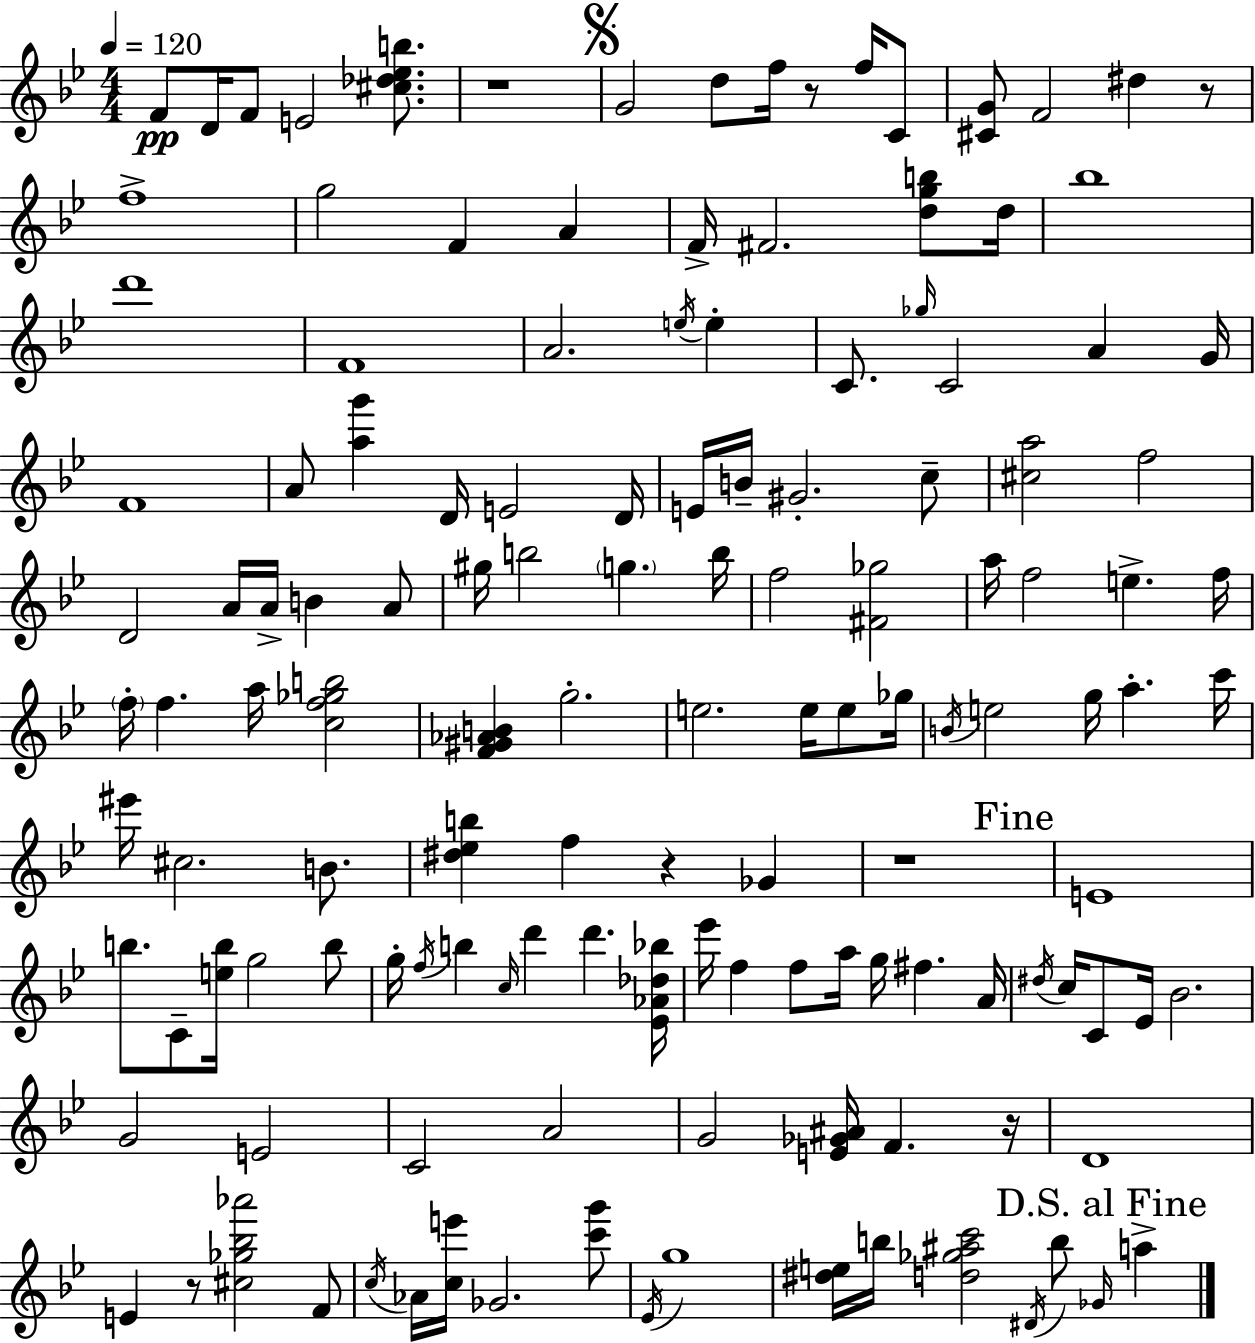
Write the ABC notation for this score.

X:1
T:
M:4/4
L:1/8
Q:1/4=120
K:Bb
!pp!F D/2 F =E4 [^c_d_e=b]3/2 | z8 !segno!| G4 d f/2 z f/2 C | [^CG] F4 ^d2 z |
!accent!f8 | g4 F2 A2 | !accent!F/2 ^F6 [dg=b] d/2 | b8 |
d'8 | F8 | A6 {/=e/2} .=e2 | C3/2 {_g/2} C4 A2 =G/2 |
F8 | A [ag']2 D/2 =E4 D/2 | =E/2 !tenuto!=B/2 .^G6 !tenuto!c | [^ca]4 f4 |
D4 A/2 !accent!A/2 =B2 A | ^g/2 =b4 =g3 =b/2 | f4 [^F_g]4 | a/2 f4 !accent!=e3 f/2 |
.f/2 f3 a/2 [cf_g=b]4 | [F^G_A=B]2 .=g6 | =e6 =e/2 =e _g/2 | {/=B/2} =e4 g/2 .a3 c'/2 |
^e'/2 ^c6 =B3/2 | [^de=b]2 f2 z2 _G2 | z8 "^Fine"| =E8 |
=b3/2 !tenuto!C [=e=b]/2 g4 =b | .g/2 {/f/2} =b2 {c/2} d'2 d'3 [E_A_d_b]/2 | e'/2 f2 f a/2 g/2 ^f3 A/2 | {/^d/2} c/2 C E/2 B6 |
G4 =E4 | C4 A4 | G4 [=E_G^A]/2 F3 z/2 | D8 |
=E2 z [^c_gb_a']4 F | {/c/2} _A/2 [c=e']/2 _G6 [c'=g'] | {/E/2} g8 | [^d=e]/2 =b/2 [=d_g^ac']4 {/^D/2} =b {_G/2} !accent!=a2 "^D.S. al Fine"|]